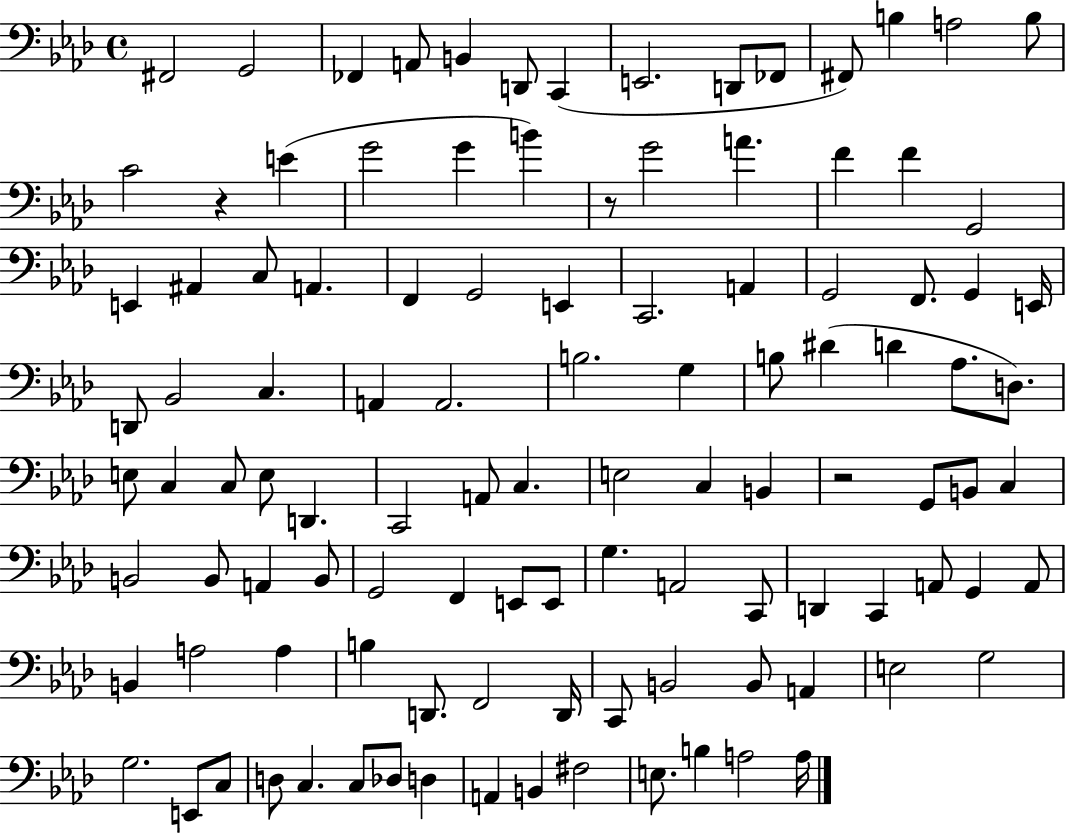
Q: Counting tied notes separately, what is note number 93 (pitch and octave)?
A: G3